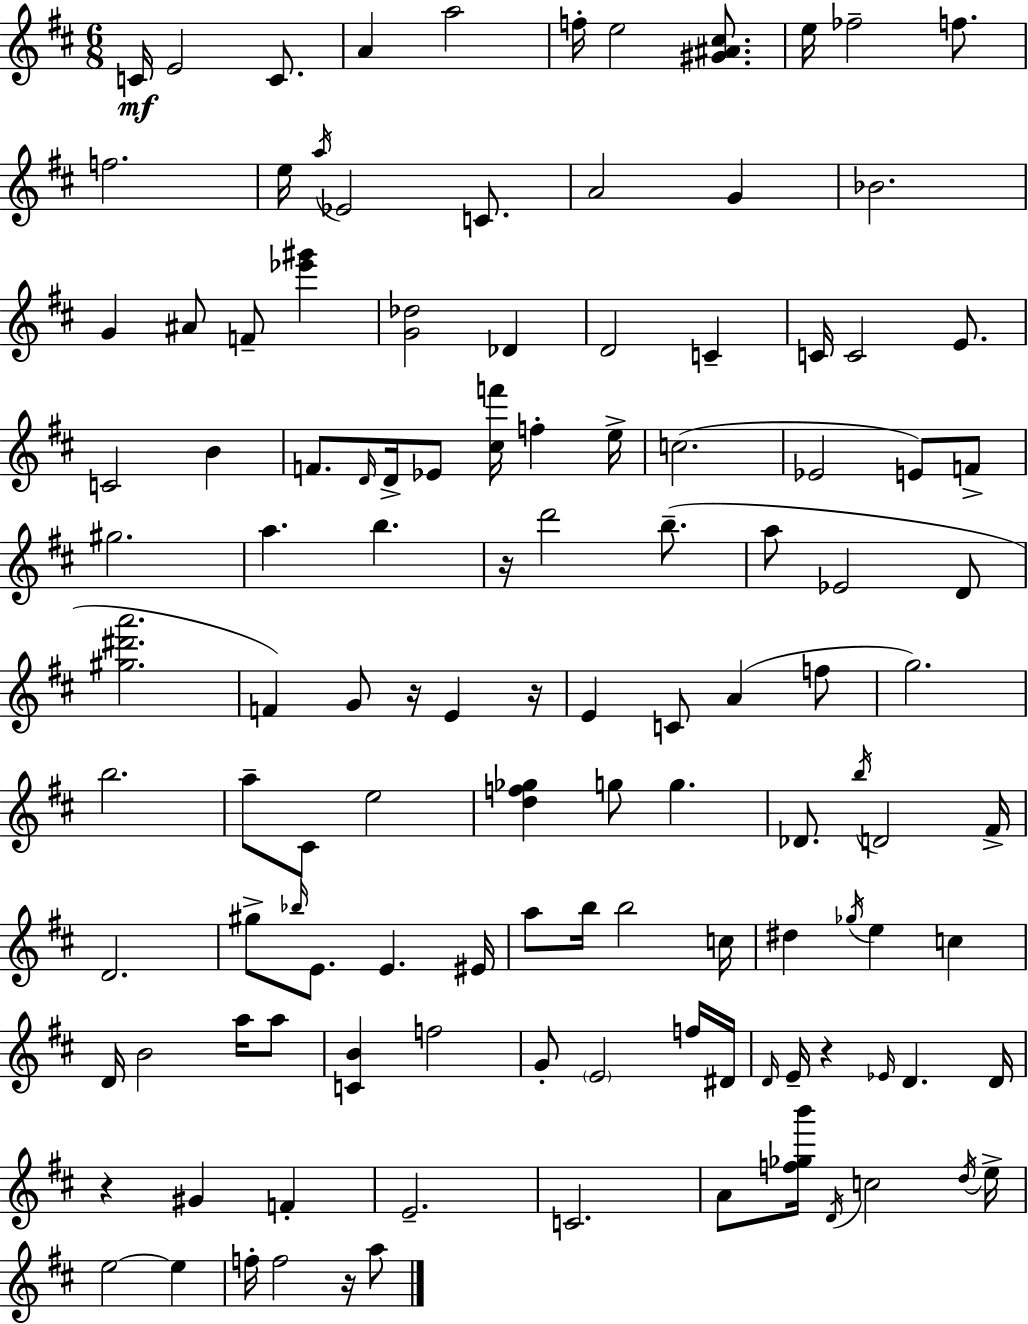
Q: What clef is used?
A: treble